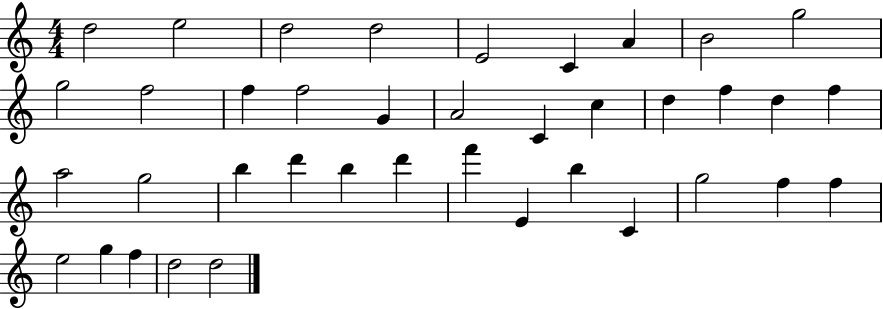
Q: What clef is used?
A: treble